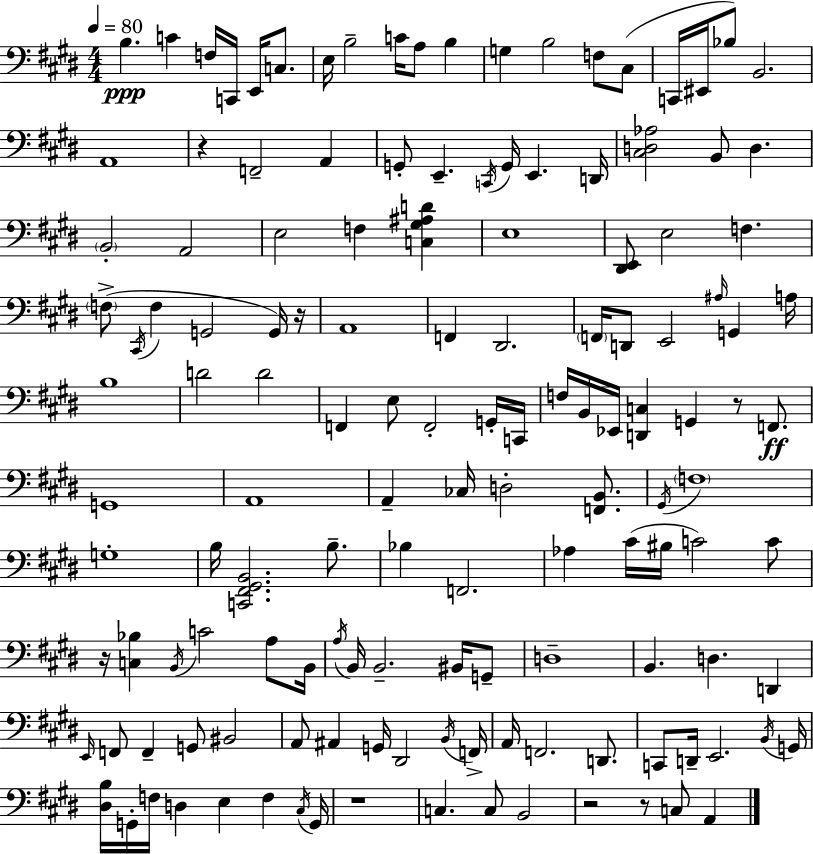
B3/q. C4/q F3/s C2/s E2/s C3/e. E3/s B3/h C4/s A3/e B3/q G3/q B3/h F3/e C#3/e C2/s E#2/s Bb3/e B2/h. A2/w R/q F2/h A2/q G2/e E2/q. {C2/s} G2/s E2/q. D2/s [C#3,D3,Ab3]/h B2/e D3/q. B2/h A2/h E3/h F3/q [C3,G#3,A#3,D4]/q E3/w [D#2,E2]/e E3/h F3/q. F3/e {C#2/s} F3/q G2/h G2/s R/s A2/w F2/q D#2/h. F2/s D2/e E2/h {A#3/s} G2/q A3/s B3/w D4/h D4/h F2/q E3/e F2/h G2/s C2/s F3/s B2/s Eb2/s [D2,C3]/q G2/q R/e F2/e. G2/w A2/w A2/q Cb3/s D3/h [F2,B2]/e. {G#2/s} F3/w G3/w B3/s [C2,F#2,G#2,B2]/h. B3/e. Bb3/q F2/h. Ab3/q C#4/s B#3/s C4/h C4/e R/s [C3,Bb3]/q {B2/s} C4/h A3/e B2/s {A3/s} B2/s B2/h. B#2/s G2/e D3/w B2/q. D3/q. D2/q {E2/s} F2/e F2/q G2/e B#2/h A2/e A#2/q G2/s D#2/h {B2/s} F2/s A2/s F2/h. D2/e. C2/e D2/s E2/h. {B2/s} G2/s [D#3,B3]/s G2/s F3/s D3/q E3/q F3/q {C#3/s} G2/s R/w C3/q. C3/e B2/h R/h R/e C3/e A2/q